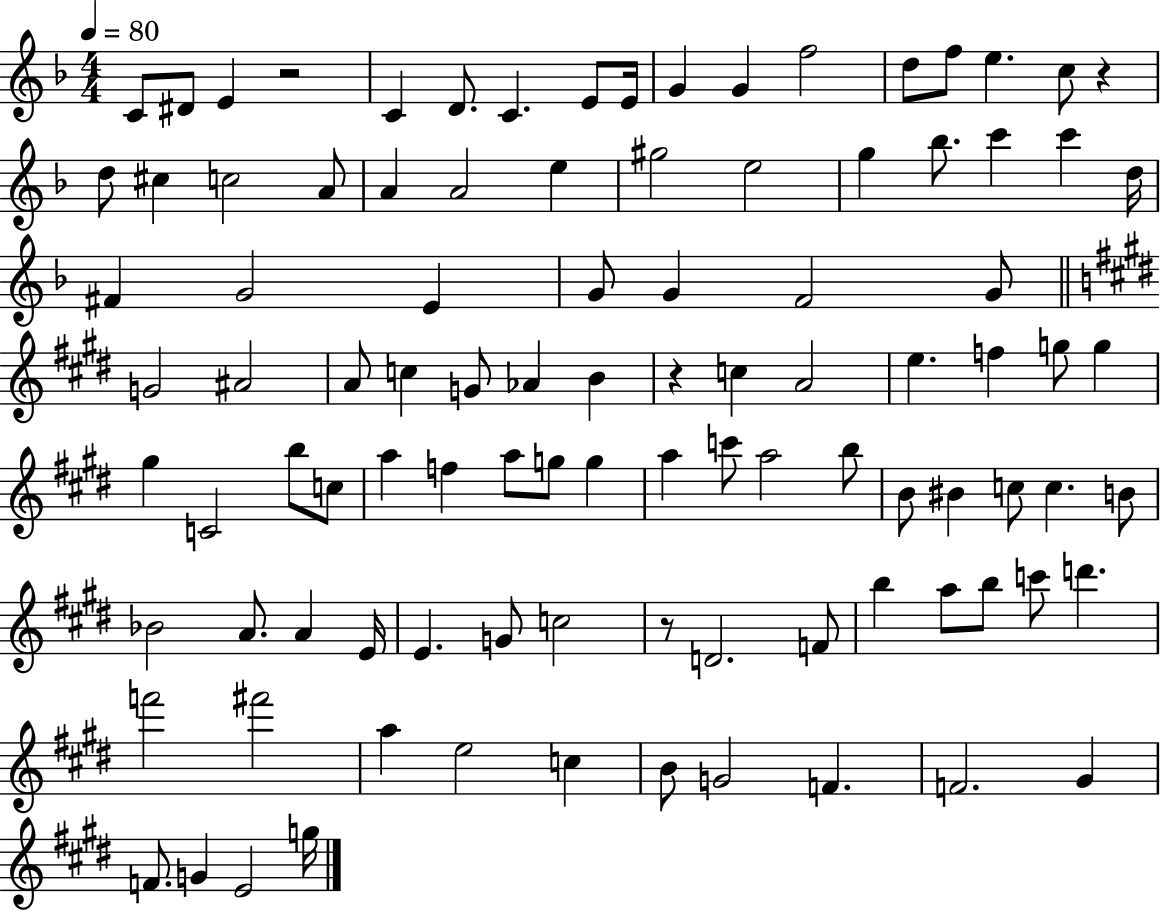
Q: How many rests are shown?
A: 4